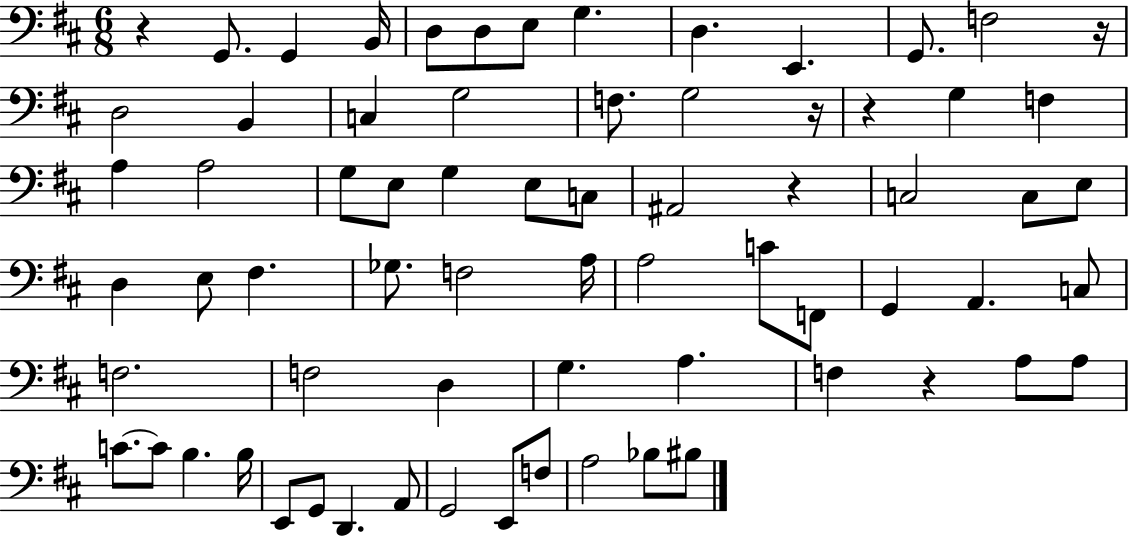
{
  \clef bass
  \numericTimeSignature
  \time 6/8
  \key d \major
  r4 g,8. g,4 b,16 | d8 d8 e8 g4. | d4. e,4. | g,8. f2 r16 | \break d2 b,4 | c4 g2 | f8. g2 r16 | r4 g4 f4 | \break a4 a2 | g8 e8 g4 e8 c8 | ais,2 r4 | c2 c8 e8 | \break d4 e8 fis4. | ges8. f2 a16 | a2 c'8 f,8 | g,4 a,4. c8 | \break f2. | f2 d4 | g4. a4. | f4 r4 a8 a8 | \break c'8.~ c'8 b4. b16 | e,8 g,8 d,4. a,8 | g,2 e,8 f8 | a2 bes8 bis8 | \break \bar "|."
}